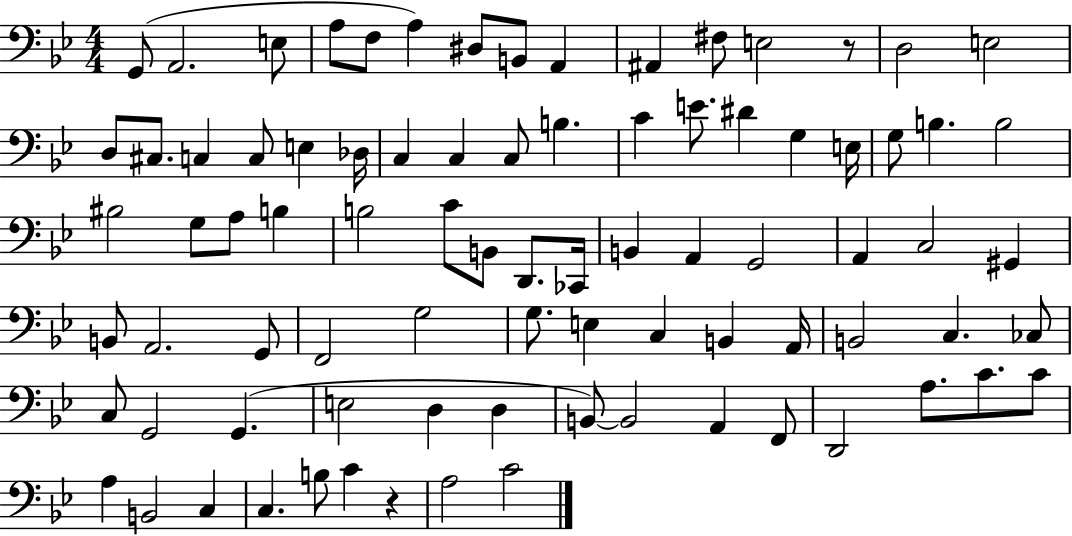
{
  \clef bass
  \numericTimeSignature
  \time 4/4
  \key bes \major
  g,8( a,2. e8 | a8 f8 a4) dis8 b,8 a,4 | ais,4 fis8 e2 r8 | d2 e2 | \break d8 cis8. c4 c8 e4 des16 | c4 c4 c8 b4. | c'4 e'8. dis'4 g4 e16 | g8 b4. b2 | \break bis2 g8 a8 b4 | b2 c'8 b,8 d,8. ces,16 | b,4 a,4 g,2 | a,4 c2 gis,4 | \break b,8 a,2. g,8 | f,2 g2 | g8. e4 c4 b,4 a,16 | b,2 c4. ces8 | \break c8 g,2 g,4.( | e2 d4 d4 | b,8~) b,2 a,4 f,8 | d,2 a8. c'8. c'8 | \break a4 b,2 c4 | c4. b8 c'4 r4 | a2 c'2 | \bar "|."
}